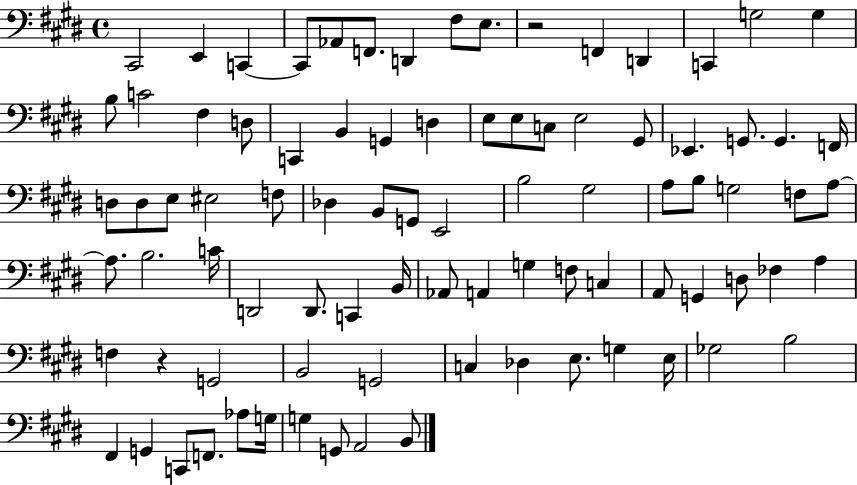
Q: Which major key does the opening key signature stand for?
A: E major